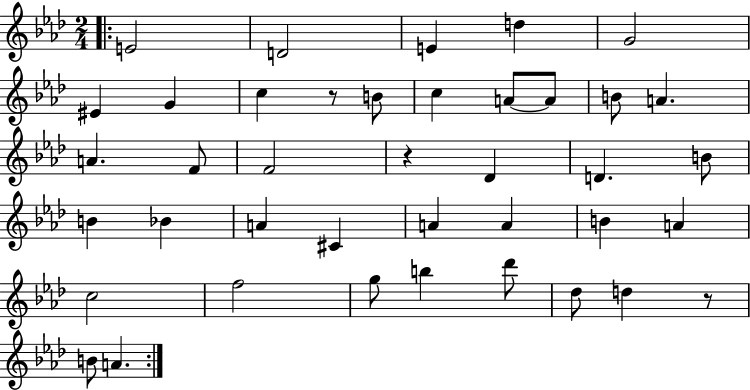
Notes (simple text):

E4/h D4/h E4/q D5/q G4/h E#4/q G4/q C5/q R/e B4/e C5/q A4/e A4/e B4/e A4/q. A4/q. F4/e F4/h R/q Db4/q D4/q. B4/e B4/q Bb4/q A4/q C#4/q A4/q A4/q B4/q A4/q C5/h F5/h G5/e B5/q Db6/e Db5/e D5/q R/e B4/e A4/q.